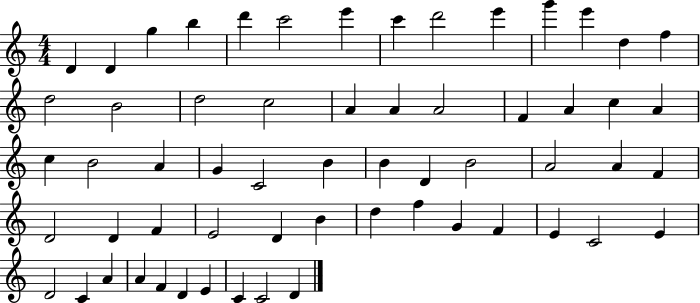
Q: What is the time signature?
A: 4/4